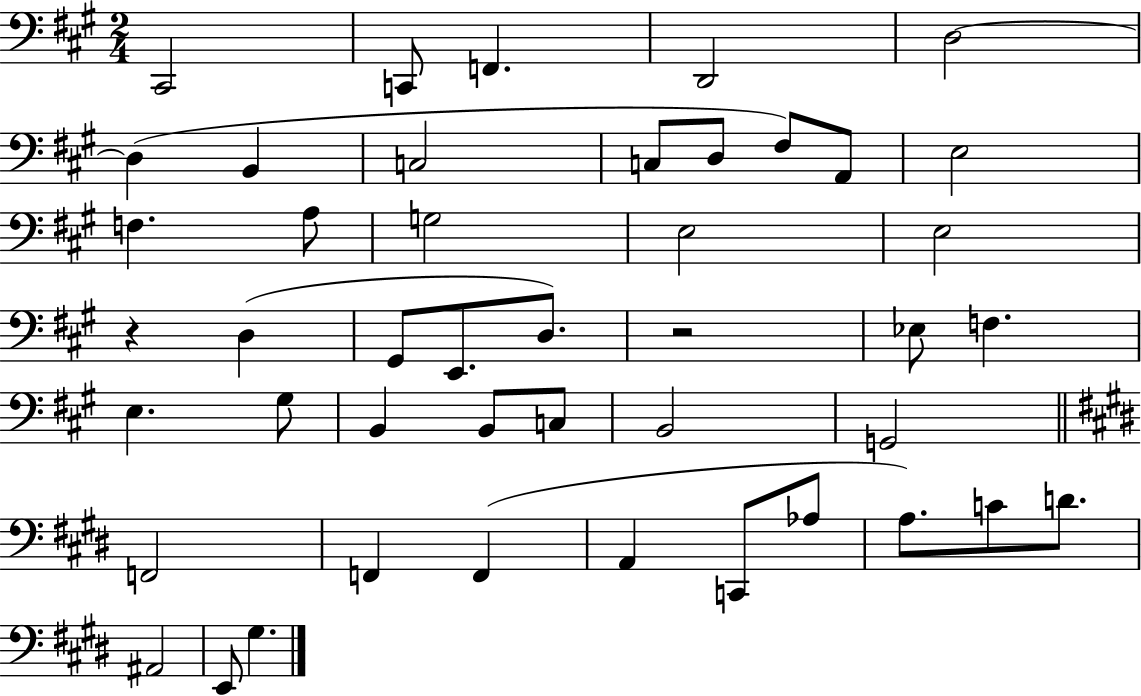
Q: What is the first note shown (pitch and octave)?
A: C#2